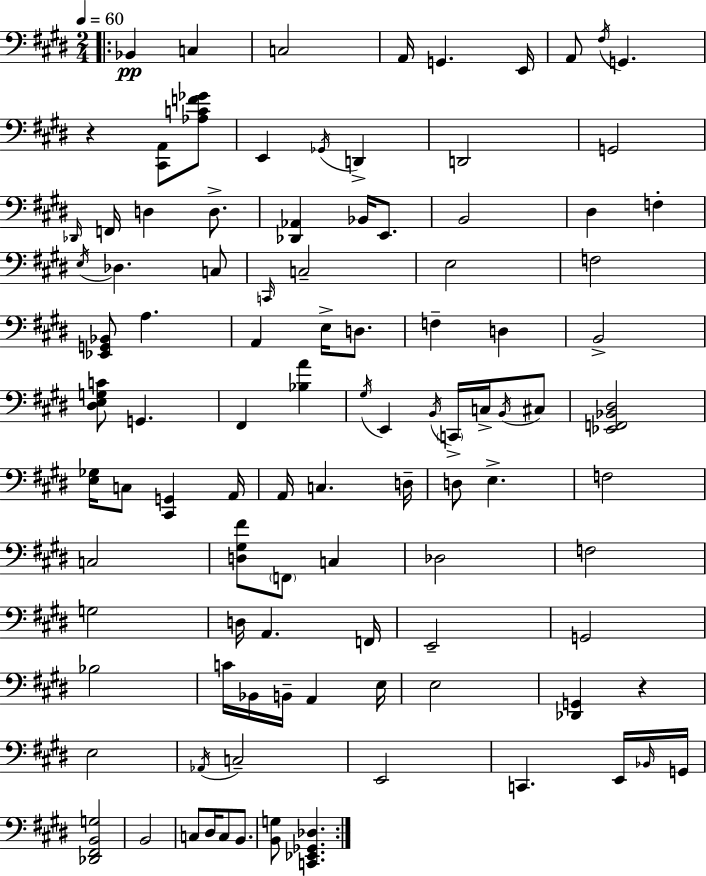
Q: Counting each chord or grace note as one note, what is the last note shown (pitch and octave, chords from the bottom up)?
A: [C2,Eb2,Gb2,Db3]